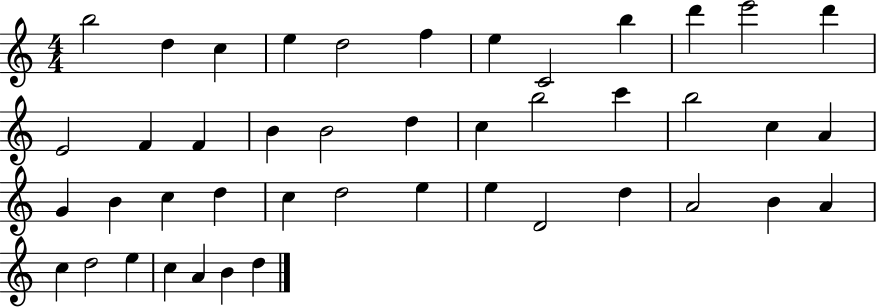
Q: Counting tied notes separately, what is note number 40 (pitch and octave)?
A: E5